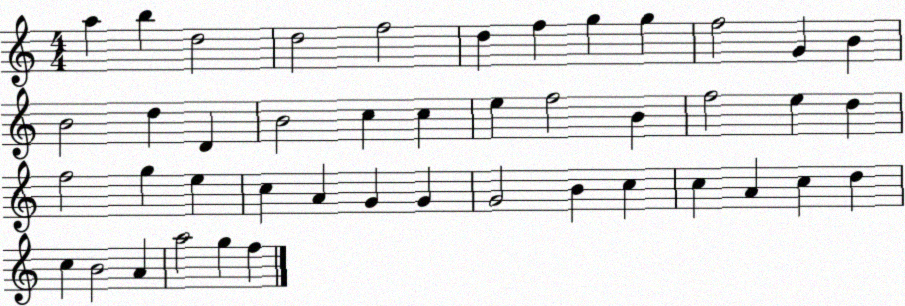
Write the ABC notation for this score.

X:1
T:
M:4/4
L:1/8
K:C
a2 b2 d4 | d4 f4 | d2 f2 g2 g2 | f4 G2 B2 |
B4 d2 D2 | B4 c2 c2 | e2 f4 B2 | f4 e2 d2 |
f4 g2 e2 | c2 A2 G2 G2 | G4 B2 c2 | c2 A2 c2 d2 |
c2 B4 A2 | a4 g2 f2 |]